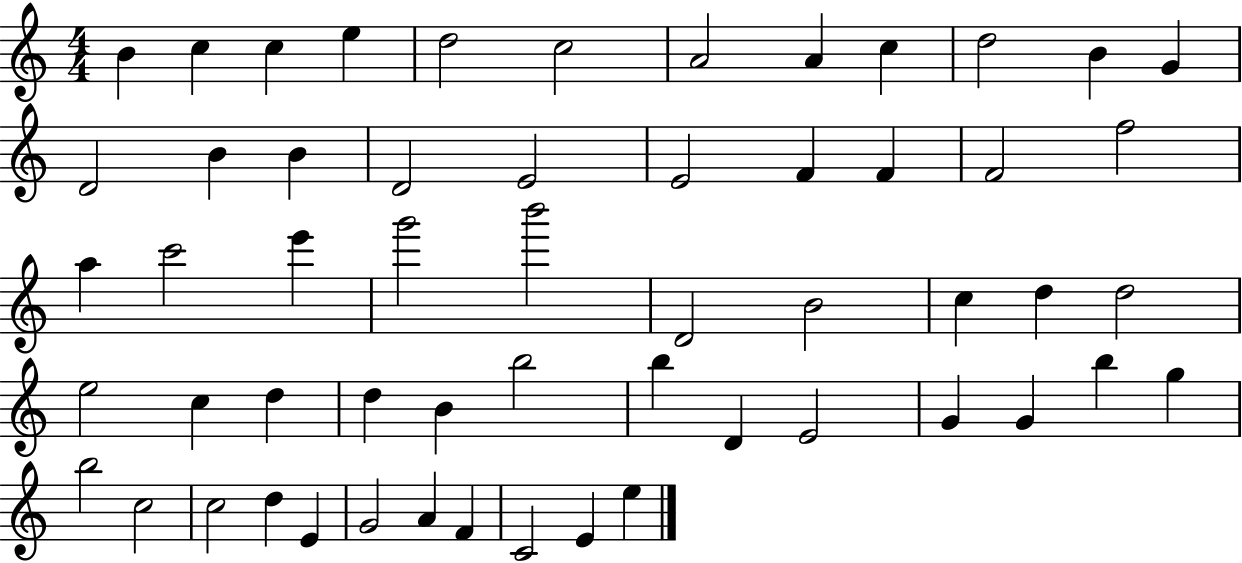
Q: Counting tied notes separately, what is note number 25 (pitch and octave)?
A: E6